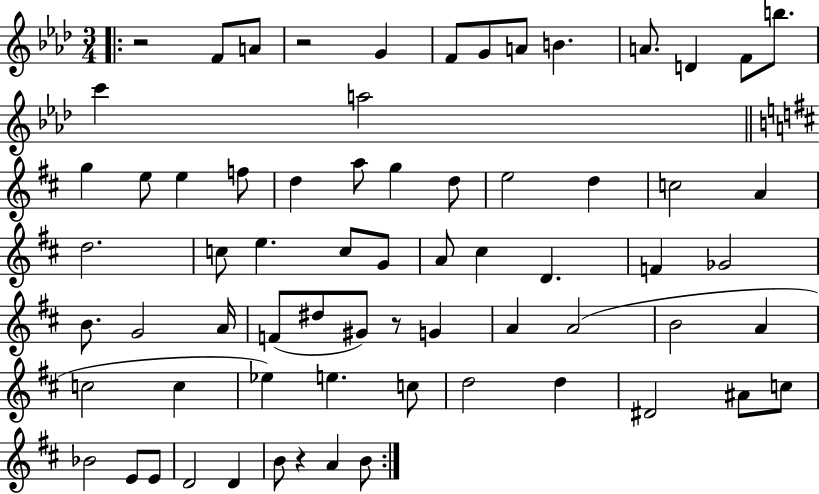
R/h F4/e A4/e R/h G4/q F4/e G4/e A4/e B4/q. A4/e. D4/q F4/e B5/e. C6/q A5/h G5/q E5/e E5/q F5/e D5/q A5/e G5/q D5/e E5/h D5/q C5/h A4/q D5/h. C5/e E5/q. C5/e G4/e A4/e C#5/q D4/q. F4/q Gb4/h B4/e. G4/h A4/s F4/e D#5/e G#4/e R/e G4/q A4/q A4/h B4/h A4/q C5/h C5/q Eb5/q E5/q. C5/e D5/h D5/q D#4/h A#4/e C5/e Bb4/h E4/e E4/e D4/h D4/q B4/e R/q A4/q B4/e